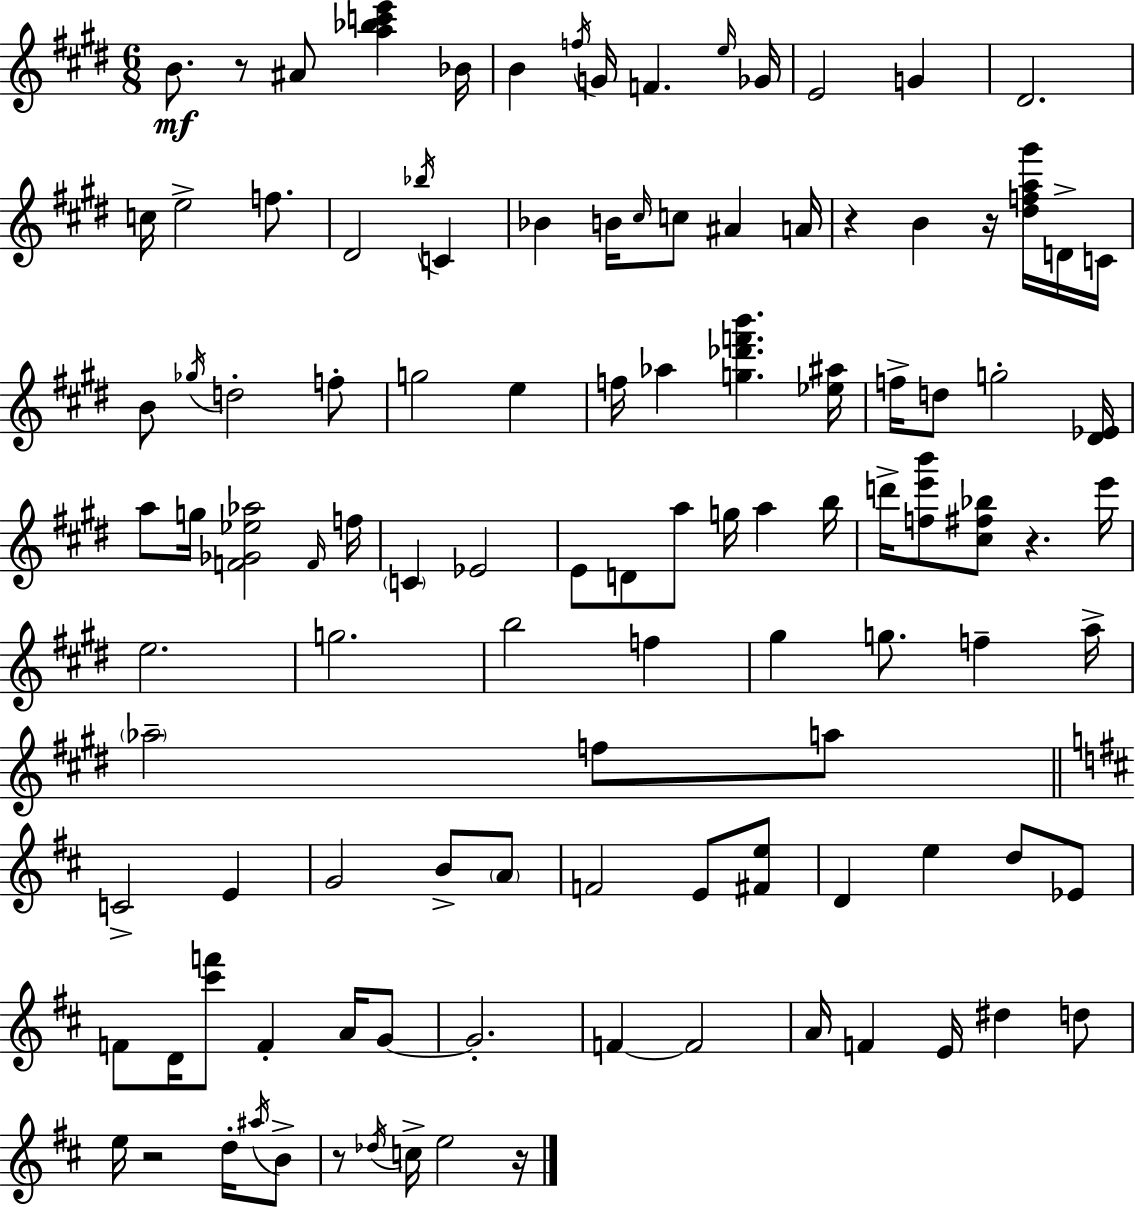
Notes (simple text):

B4/e. R/e A#4/e [A5,Bb5,C6,E6]/q Bb4/s B4/q {F5/s} G4/s F4/q. {E5/s} Gb4/s E4/h G4/q D#4/h. C5/s E5/h F5/e. D#4/h {Bb5/s} C4/q Bb4/q B4/s {C#5/s} C5/e A#4/q A4/s R/q B4/q R/s [D#5,F5,A5,G#6]/s D4/s C4/s B4/e {Gb5/s} D5/h F5/e G5/h E5/q F5/s Ab5/q [G5,Db6,F6,B6]/q. [Eb5,A#5]/s F5/s D5/e G5/h [D#4,Eb4]/s A5/e G5/s [F4,Gb4,Eb5,Ab5]/h {F4/s} F5/s C4/q Eb4/h E4/e D4/e A5/e G5/s A5/q B5/s D6/s [F5,E6,B6]/e [C#5,F#5,Bb5]/e R/q. E6/s E5/h. G5/h. B5/h F5/q G#5/q G5/e. F5/q A5/s Ab5/h F5/e A5/e C4/h E4/q G4/h B4/e A4/e F4/h E4/e [F#4,E5]/e D4/q E5/q D5/e Eb4/e F4/e D4/s [C#6,F6]/e F4/q A4/s G4/e G4/h. F4/q F4/h A4/s F4/q E4/s D#5/q D5/e E5/s R/h D5/s {A#5/s} B4/e R/e {Db5/s} C5/s E5/h R/s